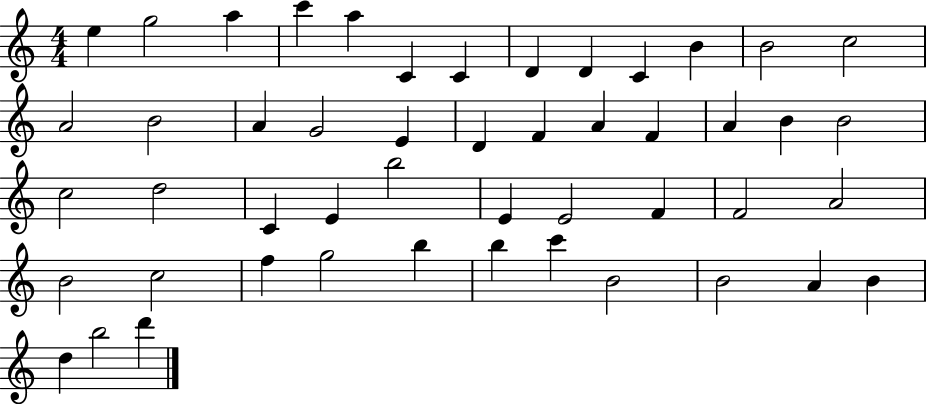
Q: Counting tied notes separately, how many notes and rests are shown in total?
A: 49